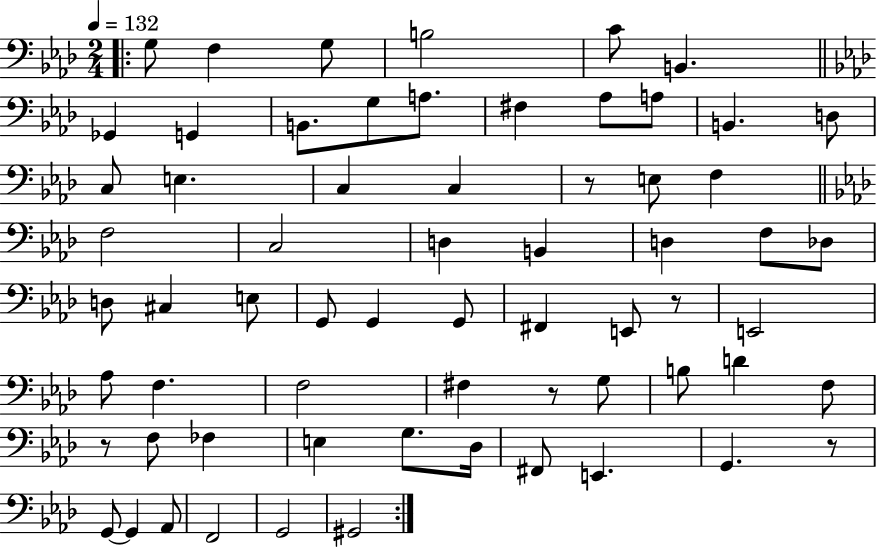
G3/e F3/q G3/e B3/h C4/e B2/q. Gb2/q G2/q B2/e. G3/e A3/e. F#3/q Ab3/e A3/e B2/q. D3/e C3/e E3/q. C3/q C3/q R/e E3/e F3/q F3/h C3/h D3/q B2/q D3/q F3/e Db3/e D3/e C#3/q E3/e G2/e G2/q G2/e F#2/q E2/e R/e E2/h Ab3/e F3/q. F3/h F#3/q R/e G3/e B3/e D4/q F3/e R/e F3/e Fb3/q E3/q G3/e. Db3/s F#2/e E2/q. G2/q. R/e G2/e G2/q Ab2/e F2/h G2/h G#2/h